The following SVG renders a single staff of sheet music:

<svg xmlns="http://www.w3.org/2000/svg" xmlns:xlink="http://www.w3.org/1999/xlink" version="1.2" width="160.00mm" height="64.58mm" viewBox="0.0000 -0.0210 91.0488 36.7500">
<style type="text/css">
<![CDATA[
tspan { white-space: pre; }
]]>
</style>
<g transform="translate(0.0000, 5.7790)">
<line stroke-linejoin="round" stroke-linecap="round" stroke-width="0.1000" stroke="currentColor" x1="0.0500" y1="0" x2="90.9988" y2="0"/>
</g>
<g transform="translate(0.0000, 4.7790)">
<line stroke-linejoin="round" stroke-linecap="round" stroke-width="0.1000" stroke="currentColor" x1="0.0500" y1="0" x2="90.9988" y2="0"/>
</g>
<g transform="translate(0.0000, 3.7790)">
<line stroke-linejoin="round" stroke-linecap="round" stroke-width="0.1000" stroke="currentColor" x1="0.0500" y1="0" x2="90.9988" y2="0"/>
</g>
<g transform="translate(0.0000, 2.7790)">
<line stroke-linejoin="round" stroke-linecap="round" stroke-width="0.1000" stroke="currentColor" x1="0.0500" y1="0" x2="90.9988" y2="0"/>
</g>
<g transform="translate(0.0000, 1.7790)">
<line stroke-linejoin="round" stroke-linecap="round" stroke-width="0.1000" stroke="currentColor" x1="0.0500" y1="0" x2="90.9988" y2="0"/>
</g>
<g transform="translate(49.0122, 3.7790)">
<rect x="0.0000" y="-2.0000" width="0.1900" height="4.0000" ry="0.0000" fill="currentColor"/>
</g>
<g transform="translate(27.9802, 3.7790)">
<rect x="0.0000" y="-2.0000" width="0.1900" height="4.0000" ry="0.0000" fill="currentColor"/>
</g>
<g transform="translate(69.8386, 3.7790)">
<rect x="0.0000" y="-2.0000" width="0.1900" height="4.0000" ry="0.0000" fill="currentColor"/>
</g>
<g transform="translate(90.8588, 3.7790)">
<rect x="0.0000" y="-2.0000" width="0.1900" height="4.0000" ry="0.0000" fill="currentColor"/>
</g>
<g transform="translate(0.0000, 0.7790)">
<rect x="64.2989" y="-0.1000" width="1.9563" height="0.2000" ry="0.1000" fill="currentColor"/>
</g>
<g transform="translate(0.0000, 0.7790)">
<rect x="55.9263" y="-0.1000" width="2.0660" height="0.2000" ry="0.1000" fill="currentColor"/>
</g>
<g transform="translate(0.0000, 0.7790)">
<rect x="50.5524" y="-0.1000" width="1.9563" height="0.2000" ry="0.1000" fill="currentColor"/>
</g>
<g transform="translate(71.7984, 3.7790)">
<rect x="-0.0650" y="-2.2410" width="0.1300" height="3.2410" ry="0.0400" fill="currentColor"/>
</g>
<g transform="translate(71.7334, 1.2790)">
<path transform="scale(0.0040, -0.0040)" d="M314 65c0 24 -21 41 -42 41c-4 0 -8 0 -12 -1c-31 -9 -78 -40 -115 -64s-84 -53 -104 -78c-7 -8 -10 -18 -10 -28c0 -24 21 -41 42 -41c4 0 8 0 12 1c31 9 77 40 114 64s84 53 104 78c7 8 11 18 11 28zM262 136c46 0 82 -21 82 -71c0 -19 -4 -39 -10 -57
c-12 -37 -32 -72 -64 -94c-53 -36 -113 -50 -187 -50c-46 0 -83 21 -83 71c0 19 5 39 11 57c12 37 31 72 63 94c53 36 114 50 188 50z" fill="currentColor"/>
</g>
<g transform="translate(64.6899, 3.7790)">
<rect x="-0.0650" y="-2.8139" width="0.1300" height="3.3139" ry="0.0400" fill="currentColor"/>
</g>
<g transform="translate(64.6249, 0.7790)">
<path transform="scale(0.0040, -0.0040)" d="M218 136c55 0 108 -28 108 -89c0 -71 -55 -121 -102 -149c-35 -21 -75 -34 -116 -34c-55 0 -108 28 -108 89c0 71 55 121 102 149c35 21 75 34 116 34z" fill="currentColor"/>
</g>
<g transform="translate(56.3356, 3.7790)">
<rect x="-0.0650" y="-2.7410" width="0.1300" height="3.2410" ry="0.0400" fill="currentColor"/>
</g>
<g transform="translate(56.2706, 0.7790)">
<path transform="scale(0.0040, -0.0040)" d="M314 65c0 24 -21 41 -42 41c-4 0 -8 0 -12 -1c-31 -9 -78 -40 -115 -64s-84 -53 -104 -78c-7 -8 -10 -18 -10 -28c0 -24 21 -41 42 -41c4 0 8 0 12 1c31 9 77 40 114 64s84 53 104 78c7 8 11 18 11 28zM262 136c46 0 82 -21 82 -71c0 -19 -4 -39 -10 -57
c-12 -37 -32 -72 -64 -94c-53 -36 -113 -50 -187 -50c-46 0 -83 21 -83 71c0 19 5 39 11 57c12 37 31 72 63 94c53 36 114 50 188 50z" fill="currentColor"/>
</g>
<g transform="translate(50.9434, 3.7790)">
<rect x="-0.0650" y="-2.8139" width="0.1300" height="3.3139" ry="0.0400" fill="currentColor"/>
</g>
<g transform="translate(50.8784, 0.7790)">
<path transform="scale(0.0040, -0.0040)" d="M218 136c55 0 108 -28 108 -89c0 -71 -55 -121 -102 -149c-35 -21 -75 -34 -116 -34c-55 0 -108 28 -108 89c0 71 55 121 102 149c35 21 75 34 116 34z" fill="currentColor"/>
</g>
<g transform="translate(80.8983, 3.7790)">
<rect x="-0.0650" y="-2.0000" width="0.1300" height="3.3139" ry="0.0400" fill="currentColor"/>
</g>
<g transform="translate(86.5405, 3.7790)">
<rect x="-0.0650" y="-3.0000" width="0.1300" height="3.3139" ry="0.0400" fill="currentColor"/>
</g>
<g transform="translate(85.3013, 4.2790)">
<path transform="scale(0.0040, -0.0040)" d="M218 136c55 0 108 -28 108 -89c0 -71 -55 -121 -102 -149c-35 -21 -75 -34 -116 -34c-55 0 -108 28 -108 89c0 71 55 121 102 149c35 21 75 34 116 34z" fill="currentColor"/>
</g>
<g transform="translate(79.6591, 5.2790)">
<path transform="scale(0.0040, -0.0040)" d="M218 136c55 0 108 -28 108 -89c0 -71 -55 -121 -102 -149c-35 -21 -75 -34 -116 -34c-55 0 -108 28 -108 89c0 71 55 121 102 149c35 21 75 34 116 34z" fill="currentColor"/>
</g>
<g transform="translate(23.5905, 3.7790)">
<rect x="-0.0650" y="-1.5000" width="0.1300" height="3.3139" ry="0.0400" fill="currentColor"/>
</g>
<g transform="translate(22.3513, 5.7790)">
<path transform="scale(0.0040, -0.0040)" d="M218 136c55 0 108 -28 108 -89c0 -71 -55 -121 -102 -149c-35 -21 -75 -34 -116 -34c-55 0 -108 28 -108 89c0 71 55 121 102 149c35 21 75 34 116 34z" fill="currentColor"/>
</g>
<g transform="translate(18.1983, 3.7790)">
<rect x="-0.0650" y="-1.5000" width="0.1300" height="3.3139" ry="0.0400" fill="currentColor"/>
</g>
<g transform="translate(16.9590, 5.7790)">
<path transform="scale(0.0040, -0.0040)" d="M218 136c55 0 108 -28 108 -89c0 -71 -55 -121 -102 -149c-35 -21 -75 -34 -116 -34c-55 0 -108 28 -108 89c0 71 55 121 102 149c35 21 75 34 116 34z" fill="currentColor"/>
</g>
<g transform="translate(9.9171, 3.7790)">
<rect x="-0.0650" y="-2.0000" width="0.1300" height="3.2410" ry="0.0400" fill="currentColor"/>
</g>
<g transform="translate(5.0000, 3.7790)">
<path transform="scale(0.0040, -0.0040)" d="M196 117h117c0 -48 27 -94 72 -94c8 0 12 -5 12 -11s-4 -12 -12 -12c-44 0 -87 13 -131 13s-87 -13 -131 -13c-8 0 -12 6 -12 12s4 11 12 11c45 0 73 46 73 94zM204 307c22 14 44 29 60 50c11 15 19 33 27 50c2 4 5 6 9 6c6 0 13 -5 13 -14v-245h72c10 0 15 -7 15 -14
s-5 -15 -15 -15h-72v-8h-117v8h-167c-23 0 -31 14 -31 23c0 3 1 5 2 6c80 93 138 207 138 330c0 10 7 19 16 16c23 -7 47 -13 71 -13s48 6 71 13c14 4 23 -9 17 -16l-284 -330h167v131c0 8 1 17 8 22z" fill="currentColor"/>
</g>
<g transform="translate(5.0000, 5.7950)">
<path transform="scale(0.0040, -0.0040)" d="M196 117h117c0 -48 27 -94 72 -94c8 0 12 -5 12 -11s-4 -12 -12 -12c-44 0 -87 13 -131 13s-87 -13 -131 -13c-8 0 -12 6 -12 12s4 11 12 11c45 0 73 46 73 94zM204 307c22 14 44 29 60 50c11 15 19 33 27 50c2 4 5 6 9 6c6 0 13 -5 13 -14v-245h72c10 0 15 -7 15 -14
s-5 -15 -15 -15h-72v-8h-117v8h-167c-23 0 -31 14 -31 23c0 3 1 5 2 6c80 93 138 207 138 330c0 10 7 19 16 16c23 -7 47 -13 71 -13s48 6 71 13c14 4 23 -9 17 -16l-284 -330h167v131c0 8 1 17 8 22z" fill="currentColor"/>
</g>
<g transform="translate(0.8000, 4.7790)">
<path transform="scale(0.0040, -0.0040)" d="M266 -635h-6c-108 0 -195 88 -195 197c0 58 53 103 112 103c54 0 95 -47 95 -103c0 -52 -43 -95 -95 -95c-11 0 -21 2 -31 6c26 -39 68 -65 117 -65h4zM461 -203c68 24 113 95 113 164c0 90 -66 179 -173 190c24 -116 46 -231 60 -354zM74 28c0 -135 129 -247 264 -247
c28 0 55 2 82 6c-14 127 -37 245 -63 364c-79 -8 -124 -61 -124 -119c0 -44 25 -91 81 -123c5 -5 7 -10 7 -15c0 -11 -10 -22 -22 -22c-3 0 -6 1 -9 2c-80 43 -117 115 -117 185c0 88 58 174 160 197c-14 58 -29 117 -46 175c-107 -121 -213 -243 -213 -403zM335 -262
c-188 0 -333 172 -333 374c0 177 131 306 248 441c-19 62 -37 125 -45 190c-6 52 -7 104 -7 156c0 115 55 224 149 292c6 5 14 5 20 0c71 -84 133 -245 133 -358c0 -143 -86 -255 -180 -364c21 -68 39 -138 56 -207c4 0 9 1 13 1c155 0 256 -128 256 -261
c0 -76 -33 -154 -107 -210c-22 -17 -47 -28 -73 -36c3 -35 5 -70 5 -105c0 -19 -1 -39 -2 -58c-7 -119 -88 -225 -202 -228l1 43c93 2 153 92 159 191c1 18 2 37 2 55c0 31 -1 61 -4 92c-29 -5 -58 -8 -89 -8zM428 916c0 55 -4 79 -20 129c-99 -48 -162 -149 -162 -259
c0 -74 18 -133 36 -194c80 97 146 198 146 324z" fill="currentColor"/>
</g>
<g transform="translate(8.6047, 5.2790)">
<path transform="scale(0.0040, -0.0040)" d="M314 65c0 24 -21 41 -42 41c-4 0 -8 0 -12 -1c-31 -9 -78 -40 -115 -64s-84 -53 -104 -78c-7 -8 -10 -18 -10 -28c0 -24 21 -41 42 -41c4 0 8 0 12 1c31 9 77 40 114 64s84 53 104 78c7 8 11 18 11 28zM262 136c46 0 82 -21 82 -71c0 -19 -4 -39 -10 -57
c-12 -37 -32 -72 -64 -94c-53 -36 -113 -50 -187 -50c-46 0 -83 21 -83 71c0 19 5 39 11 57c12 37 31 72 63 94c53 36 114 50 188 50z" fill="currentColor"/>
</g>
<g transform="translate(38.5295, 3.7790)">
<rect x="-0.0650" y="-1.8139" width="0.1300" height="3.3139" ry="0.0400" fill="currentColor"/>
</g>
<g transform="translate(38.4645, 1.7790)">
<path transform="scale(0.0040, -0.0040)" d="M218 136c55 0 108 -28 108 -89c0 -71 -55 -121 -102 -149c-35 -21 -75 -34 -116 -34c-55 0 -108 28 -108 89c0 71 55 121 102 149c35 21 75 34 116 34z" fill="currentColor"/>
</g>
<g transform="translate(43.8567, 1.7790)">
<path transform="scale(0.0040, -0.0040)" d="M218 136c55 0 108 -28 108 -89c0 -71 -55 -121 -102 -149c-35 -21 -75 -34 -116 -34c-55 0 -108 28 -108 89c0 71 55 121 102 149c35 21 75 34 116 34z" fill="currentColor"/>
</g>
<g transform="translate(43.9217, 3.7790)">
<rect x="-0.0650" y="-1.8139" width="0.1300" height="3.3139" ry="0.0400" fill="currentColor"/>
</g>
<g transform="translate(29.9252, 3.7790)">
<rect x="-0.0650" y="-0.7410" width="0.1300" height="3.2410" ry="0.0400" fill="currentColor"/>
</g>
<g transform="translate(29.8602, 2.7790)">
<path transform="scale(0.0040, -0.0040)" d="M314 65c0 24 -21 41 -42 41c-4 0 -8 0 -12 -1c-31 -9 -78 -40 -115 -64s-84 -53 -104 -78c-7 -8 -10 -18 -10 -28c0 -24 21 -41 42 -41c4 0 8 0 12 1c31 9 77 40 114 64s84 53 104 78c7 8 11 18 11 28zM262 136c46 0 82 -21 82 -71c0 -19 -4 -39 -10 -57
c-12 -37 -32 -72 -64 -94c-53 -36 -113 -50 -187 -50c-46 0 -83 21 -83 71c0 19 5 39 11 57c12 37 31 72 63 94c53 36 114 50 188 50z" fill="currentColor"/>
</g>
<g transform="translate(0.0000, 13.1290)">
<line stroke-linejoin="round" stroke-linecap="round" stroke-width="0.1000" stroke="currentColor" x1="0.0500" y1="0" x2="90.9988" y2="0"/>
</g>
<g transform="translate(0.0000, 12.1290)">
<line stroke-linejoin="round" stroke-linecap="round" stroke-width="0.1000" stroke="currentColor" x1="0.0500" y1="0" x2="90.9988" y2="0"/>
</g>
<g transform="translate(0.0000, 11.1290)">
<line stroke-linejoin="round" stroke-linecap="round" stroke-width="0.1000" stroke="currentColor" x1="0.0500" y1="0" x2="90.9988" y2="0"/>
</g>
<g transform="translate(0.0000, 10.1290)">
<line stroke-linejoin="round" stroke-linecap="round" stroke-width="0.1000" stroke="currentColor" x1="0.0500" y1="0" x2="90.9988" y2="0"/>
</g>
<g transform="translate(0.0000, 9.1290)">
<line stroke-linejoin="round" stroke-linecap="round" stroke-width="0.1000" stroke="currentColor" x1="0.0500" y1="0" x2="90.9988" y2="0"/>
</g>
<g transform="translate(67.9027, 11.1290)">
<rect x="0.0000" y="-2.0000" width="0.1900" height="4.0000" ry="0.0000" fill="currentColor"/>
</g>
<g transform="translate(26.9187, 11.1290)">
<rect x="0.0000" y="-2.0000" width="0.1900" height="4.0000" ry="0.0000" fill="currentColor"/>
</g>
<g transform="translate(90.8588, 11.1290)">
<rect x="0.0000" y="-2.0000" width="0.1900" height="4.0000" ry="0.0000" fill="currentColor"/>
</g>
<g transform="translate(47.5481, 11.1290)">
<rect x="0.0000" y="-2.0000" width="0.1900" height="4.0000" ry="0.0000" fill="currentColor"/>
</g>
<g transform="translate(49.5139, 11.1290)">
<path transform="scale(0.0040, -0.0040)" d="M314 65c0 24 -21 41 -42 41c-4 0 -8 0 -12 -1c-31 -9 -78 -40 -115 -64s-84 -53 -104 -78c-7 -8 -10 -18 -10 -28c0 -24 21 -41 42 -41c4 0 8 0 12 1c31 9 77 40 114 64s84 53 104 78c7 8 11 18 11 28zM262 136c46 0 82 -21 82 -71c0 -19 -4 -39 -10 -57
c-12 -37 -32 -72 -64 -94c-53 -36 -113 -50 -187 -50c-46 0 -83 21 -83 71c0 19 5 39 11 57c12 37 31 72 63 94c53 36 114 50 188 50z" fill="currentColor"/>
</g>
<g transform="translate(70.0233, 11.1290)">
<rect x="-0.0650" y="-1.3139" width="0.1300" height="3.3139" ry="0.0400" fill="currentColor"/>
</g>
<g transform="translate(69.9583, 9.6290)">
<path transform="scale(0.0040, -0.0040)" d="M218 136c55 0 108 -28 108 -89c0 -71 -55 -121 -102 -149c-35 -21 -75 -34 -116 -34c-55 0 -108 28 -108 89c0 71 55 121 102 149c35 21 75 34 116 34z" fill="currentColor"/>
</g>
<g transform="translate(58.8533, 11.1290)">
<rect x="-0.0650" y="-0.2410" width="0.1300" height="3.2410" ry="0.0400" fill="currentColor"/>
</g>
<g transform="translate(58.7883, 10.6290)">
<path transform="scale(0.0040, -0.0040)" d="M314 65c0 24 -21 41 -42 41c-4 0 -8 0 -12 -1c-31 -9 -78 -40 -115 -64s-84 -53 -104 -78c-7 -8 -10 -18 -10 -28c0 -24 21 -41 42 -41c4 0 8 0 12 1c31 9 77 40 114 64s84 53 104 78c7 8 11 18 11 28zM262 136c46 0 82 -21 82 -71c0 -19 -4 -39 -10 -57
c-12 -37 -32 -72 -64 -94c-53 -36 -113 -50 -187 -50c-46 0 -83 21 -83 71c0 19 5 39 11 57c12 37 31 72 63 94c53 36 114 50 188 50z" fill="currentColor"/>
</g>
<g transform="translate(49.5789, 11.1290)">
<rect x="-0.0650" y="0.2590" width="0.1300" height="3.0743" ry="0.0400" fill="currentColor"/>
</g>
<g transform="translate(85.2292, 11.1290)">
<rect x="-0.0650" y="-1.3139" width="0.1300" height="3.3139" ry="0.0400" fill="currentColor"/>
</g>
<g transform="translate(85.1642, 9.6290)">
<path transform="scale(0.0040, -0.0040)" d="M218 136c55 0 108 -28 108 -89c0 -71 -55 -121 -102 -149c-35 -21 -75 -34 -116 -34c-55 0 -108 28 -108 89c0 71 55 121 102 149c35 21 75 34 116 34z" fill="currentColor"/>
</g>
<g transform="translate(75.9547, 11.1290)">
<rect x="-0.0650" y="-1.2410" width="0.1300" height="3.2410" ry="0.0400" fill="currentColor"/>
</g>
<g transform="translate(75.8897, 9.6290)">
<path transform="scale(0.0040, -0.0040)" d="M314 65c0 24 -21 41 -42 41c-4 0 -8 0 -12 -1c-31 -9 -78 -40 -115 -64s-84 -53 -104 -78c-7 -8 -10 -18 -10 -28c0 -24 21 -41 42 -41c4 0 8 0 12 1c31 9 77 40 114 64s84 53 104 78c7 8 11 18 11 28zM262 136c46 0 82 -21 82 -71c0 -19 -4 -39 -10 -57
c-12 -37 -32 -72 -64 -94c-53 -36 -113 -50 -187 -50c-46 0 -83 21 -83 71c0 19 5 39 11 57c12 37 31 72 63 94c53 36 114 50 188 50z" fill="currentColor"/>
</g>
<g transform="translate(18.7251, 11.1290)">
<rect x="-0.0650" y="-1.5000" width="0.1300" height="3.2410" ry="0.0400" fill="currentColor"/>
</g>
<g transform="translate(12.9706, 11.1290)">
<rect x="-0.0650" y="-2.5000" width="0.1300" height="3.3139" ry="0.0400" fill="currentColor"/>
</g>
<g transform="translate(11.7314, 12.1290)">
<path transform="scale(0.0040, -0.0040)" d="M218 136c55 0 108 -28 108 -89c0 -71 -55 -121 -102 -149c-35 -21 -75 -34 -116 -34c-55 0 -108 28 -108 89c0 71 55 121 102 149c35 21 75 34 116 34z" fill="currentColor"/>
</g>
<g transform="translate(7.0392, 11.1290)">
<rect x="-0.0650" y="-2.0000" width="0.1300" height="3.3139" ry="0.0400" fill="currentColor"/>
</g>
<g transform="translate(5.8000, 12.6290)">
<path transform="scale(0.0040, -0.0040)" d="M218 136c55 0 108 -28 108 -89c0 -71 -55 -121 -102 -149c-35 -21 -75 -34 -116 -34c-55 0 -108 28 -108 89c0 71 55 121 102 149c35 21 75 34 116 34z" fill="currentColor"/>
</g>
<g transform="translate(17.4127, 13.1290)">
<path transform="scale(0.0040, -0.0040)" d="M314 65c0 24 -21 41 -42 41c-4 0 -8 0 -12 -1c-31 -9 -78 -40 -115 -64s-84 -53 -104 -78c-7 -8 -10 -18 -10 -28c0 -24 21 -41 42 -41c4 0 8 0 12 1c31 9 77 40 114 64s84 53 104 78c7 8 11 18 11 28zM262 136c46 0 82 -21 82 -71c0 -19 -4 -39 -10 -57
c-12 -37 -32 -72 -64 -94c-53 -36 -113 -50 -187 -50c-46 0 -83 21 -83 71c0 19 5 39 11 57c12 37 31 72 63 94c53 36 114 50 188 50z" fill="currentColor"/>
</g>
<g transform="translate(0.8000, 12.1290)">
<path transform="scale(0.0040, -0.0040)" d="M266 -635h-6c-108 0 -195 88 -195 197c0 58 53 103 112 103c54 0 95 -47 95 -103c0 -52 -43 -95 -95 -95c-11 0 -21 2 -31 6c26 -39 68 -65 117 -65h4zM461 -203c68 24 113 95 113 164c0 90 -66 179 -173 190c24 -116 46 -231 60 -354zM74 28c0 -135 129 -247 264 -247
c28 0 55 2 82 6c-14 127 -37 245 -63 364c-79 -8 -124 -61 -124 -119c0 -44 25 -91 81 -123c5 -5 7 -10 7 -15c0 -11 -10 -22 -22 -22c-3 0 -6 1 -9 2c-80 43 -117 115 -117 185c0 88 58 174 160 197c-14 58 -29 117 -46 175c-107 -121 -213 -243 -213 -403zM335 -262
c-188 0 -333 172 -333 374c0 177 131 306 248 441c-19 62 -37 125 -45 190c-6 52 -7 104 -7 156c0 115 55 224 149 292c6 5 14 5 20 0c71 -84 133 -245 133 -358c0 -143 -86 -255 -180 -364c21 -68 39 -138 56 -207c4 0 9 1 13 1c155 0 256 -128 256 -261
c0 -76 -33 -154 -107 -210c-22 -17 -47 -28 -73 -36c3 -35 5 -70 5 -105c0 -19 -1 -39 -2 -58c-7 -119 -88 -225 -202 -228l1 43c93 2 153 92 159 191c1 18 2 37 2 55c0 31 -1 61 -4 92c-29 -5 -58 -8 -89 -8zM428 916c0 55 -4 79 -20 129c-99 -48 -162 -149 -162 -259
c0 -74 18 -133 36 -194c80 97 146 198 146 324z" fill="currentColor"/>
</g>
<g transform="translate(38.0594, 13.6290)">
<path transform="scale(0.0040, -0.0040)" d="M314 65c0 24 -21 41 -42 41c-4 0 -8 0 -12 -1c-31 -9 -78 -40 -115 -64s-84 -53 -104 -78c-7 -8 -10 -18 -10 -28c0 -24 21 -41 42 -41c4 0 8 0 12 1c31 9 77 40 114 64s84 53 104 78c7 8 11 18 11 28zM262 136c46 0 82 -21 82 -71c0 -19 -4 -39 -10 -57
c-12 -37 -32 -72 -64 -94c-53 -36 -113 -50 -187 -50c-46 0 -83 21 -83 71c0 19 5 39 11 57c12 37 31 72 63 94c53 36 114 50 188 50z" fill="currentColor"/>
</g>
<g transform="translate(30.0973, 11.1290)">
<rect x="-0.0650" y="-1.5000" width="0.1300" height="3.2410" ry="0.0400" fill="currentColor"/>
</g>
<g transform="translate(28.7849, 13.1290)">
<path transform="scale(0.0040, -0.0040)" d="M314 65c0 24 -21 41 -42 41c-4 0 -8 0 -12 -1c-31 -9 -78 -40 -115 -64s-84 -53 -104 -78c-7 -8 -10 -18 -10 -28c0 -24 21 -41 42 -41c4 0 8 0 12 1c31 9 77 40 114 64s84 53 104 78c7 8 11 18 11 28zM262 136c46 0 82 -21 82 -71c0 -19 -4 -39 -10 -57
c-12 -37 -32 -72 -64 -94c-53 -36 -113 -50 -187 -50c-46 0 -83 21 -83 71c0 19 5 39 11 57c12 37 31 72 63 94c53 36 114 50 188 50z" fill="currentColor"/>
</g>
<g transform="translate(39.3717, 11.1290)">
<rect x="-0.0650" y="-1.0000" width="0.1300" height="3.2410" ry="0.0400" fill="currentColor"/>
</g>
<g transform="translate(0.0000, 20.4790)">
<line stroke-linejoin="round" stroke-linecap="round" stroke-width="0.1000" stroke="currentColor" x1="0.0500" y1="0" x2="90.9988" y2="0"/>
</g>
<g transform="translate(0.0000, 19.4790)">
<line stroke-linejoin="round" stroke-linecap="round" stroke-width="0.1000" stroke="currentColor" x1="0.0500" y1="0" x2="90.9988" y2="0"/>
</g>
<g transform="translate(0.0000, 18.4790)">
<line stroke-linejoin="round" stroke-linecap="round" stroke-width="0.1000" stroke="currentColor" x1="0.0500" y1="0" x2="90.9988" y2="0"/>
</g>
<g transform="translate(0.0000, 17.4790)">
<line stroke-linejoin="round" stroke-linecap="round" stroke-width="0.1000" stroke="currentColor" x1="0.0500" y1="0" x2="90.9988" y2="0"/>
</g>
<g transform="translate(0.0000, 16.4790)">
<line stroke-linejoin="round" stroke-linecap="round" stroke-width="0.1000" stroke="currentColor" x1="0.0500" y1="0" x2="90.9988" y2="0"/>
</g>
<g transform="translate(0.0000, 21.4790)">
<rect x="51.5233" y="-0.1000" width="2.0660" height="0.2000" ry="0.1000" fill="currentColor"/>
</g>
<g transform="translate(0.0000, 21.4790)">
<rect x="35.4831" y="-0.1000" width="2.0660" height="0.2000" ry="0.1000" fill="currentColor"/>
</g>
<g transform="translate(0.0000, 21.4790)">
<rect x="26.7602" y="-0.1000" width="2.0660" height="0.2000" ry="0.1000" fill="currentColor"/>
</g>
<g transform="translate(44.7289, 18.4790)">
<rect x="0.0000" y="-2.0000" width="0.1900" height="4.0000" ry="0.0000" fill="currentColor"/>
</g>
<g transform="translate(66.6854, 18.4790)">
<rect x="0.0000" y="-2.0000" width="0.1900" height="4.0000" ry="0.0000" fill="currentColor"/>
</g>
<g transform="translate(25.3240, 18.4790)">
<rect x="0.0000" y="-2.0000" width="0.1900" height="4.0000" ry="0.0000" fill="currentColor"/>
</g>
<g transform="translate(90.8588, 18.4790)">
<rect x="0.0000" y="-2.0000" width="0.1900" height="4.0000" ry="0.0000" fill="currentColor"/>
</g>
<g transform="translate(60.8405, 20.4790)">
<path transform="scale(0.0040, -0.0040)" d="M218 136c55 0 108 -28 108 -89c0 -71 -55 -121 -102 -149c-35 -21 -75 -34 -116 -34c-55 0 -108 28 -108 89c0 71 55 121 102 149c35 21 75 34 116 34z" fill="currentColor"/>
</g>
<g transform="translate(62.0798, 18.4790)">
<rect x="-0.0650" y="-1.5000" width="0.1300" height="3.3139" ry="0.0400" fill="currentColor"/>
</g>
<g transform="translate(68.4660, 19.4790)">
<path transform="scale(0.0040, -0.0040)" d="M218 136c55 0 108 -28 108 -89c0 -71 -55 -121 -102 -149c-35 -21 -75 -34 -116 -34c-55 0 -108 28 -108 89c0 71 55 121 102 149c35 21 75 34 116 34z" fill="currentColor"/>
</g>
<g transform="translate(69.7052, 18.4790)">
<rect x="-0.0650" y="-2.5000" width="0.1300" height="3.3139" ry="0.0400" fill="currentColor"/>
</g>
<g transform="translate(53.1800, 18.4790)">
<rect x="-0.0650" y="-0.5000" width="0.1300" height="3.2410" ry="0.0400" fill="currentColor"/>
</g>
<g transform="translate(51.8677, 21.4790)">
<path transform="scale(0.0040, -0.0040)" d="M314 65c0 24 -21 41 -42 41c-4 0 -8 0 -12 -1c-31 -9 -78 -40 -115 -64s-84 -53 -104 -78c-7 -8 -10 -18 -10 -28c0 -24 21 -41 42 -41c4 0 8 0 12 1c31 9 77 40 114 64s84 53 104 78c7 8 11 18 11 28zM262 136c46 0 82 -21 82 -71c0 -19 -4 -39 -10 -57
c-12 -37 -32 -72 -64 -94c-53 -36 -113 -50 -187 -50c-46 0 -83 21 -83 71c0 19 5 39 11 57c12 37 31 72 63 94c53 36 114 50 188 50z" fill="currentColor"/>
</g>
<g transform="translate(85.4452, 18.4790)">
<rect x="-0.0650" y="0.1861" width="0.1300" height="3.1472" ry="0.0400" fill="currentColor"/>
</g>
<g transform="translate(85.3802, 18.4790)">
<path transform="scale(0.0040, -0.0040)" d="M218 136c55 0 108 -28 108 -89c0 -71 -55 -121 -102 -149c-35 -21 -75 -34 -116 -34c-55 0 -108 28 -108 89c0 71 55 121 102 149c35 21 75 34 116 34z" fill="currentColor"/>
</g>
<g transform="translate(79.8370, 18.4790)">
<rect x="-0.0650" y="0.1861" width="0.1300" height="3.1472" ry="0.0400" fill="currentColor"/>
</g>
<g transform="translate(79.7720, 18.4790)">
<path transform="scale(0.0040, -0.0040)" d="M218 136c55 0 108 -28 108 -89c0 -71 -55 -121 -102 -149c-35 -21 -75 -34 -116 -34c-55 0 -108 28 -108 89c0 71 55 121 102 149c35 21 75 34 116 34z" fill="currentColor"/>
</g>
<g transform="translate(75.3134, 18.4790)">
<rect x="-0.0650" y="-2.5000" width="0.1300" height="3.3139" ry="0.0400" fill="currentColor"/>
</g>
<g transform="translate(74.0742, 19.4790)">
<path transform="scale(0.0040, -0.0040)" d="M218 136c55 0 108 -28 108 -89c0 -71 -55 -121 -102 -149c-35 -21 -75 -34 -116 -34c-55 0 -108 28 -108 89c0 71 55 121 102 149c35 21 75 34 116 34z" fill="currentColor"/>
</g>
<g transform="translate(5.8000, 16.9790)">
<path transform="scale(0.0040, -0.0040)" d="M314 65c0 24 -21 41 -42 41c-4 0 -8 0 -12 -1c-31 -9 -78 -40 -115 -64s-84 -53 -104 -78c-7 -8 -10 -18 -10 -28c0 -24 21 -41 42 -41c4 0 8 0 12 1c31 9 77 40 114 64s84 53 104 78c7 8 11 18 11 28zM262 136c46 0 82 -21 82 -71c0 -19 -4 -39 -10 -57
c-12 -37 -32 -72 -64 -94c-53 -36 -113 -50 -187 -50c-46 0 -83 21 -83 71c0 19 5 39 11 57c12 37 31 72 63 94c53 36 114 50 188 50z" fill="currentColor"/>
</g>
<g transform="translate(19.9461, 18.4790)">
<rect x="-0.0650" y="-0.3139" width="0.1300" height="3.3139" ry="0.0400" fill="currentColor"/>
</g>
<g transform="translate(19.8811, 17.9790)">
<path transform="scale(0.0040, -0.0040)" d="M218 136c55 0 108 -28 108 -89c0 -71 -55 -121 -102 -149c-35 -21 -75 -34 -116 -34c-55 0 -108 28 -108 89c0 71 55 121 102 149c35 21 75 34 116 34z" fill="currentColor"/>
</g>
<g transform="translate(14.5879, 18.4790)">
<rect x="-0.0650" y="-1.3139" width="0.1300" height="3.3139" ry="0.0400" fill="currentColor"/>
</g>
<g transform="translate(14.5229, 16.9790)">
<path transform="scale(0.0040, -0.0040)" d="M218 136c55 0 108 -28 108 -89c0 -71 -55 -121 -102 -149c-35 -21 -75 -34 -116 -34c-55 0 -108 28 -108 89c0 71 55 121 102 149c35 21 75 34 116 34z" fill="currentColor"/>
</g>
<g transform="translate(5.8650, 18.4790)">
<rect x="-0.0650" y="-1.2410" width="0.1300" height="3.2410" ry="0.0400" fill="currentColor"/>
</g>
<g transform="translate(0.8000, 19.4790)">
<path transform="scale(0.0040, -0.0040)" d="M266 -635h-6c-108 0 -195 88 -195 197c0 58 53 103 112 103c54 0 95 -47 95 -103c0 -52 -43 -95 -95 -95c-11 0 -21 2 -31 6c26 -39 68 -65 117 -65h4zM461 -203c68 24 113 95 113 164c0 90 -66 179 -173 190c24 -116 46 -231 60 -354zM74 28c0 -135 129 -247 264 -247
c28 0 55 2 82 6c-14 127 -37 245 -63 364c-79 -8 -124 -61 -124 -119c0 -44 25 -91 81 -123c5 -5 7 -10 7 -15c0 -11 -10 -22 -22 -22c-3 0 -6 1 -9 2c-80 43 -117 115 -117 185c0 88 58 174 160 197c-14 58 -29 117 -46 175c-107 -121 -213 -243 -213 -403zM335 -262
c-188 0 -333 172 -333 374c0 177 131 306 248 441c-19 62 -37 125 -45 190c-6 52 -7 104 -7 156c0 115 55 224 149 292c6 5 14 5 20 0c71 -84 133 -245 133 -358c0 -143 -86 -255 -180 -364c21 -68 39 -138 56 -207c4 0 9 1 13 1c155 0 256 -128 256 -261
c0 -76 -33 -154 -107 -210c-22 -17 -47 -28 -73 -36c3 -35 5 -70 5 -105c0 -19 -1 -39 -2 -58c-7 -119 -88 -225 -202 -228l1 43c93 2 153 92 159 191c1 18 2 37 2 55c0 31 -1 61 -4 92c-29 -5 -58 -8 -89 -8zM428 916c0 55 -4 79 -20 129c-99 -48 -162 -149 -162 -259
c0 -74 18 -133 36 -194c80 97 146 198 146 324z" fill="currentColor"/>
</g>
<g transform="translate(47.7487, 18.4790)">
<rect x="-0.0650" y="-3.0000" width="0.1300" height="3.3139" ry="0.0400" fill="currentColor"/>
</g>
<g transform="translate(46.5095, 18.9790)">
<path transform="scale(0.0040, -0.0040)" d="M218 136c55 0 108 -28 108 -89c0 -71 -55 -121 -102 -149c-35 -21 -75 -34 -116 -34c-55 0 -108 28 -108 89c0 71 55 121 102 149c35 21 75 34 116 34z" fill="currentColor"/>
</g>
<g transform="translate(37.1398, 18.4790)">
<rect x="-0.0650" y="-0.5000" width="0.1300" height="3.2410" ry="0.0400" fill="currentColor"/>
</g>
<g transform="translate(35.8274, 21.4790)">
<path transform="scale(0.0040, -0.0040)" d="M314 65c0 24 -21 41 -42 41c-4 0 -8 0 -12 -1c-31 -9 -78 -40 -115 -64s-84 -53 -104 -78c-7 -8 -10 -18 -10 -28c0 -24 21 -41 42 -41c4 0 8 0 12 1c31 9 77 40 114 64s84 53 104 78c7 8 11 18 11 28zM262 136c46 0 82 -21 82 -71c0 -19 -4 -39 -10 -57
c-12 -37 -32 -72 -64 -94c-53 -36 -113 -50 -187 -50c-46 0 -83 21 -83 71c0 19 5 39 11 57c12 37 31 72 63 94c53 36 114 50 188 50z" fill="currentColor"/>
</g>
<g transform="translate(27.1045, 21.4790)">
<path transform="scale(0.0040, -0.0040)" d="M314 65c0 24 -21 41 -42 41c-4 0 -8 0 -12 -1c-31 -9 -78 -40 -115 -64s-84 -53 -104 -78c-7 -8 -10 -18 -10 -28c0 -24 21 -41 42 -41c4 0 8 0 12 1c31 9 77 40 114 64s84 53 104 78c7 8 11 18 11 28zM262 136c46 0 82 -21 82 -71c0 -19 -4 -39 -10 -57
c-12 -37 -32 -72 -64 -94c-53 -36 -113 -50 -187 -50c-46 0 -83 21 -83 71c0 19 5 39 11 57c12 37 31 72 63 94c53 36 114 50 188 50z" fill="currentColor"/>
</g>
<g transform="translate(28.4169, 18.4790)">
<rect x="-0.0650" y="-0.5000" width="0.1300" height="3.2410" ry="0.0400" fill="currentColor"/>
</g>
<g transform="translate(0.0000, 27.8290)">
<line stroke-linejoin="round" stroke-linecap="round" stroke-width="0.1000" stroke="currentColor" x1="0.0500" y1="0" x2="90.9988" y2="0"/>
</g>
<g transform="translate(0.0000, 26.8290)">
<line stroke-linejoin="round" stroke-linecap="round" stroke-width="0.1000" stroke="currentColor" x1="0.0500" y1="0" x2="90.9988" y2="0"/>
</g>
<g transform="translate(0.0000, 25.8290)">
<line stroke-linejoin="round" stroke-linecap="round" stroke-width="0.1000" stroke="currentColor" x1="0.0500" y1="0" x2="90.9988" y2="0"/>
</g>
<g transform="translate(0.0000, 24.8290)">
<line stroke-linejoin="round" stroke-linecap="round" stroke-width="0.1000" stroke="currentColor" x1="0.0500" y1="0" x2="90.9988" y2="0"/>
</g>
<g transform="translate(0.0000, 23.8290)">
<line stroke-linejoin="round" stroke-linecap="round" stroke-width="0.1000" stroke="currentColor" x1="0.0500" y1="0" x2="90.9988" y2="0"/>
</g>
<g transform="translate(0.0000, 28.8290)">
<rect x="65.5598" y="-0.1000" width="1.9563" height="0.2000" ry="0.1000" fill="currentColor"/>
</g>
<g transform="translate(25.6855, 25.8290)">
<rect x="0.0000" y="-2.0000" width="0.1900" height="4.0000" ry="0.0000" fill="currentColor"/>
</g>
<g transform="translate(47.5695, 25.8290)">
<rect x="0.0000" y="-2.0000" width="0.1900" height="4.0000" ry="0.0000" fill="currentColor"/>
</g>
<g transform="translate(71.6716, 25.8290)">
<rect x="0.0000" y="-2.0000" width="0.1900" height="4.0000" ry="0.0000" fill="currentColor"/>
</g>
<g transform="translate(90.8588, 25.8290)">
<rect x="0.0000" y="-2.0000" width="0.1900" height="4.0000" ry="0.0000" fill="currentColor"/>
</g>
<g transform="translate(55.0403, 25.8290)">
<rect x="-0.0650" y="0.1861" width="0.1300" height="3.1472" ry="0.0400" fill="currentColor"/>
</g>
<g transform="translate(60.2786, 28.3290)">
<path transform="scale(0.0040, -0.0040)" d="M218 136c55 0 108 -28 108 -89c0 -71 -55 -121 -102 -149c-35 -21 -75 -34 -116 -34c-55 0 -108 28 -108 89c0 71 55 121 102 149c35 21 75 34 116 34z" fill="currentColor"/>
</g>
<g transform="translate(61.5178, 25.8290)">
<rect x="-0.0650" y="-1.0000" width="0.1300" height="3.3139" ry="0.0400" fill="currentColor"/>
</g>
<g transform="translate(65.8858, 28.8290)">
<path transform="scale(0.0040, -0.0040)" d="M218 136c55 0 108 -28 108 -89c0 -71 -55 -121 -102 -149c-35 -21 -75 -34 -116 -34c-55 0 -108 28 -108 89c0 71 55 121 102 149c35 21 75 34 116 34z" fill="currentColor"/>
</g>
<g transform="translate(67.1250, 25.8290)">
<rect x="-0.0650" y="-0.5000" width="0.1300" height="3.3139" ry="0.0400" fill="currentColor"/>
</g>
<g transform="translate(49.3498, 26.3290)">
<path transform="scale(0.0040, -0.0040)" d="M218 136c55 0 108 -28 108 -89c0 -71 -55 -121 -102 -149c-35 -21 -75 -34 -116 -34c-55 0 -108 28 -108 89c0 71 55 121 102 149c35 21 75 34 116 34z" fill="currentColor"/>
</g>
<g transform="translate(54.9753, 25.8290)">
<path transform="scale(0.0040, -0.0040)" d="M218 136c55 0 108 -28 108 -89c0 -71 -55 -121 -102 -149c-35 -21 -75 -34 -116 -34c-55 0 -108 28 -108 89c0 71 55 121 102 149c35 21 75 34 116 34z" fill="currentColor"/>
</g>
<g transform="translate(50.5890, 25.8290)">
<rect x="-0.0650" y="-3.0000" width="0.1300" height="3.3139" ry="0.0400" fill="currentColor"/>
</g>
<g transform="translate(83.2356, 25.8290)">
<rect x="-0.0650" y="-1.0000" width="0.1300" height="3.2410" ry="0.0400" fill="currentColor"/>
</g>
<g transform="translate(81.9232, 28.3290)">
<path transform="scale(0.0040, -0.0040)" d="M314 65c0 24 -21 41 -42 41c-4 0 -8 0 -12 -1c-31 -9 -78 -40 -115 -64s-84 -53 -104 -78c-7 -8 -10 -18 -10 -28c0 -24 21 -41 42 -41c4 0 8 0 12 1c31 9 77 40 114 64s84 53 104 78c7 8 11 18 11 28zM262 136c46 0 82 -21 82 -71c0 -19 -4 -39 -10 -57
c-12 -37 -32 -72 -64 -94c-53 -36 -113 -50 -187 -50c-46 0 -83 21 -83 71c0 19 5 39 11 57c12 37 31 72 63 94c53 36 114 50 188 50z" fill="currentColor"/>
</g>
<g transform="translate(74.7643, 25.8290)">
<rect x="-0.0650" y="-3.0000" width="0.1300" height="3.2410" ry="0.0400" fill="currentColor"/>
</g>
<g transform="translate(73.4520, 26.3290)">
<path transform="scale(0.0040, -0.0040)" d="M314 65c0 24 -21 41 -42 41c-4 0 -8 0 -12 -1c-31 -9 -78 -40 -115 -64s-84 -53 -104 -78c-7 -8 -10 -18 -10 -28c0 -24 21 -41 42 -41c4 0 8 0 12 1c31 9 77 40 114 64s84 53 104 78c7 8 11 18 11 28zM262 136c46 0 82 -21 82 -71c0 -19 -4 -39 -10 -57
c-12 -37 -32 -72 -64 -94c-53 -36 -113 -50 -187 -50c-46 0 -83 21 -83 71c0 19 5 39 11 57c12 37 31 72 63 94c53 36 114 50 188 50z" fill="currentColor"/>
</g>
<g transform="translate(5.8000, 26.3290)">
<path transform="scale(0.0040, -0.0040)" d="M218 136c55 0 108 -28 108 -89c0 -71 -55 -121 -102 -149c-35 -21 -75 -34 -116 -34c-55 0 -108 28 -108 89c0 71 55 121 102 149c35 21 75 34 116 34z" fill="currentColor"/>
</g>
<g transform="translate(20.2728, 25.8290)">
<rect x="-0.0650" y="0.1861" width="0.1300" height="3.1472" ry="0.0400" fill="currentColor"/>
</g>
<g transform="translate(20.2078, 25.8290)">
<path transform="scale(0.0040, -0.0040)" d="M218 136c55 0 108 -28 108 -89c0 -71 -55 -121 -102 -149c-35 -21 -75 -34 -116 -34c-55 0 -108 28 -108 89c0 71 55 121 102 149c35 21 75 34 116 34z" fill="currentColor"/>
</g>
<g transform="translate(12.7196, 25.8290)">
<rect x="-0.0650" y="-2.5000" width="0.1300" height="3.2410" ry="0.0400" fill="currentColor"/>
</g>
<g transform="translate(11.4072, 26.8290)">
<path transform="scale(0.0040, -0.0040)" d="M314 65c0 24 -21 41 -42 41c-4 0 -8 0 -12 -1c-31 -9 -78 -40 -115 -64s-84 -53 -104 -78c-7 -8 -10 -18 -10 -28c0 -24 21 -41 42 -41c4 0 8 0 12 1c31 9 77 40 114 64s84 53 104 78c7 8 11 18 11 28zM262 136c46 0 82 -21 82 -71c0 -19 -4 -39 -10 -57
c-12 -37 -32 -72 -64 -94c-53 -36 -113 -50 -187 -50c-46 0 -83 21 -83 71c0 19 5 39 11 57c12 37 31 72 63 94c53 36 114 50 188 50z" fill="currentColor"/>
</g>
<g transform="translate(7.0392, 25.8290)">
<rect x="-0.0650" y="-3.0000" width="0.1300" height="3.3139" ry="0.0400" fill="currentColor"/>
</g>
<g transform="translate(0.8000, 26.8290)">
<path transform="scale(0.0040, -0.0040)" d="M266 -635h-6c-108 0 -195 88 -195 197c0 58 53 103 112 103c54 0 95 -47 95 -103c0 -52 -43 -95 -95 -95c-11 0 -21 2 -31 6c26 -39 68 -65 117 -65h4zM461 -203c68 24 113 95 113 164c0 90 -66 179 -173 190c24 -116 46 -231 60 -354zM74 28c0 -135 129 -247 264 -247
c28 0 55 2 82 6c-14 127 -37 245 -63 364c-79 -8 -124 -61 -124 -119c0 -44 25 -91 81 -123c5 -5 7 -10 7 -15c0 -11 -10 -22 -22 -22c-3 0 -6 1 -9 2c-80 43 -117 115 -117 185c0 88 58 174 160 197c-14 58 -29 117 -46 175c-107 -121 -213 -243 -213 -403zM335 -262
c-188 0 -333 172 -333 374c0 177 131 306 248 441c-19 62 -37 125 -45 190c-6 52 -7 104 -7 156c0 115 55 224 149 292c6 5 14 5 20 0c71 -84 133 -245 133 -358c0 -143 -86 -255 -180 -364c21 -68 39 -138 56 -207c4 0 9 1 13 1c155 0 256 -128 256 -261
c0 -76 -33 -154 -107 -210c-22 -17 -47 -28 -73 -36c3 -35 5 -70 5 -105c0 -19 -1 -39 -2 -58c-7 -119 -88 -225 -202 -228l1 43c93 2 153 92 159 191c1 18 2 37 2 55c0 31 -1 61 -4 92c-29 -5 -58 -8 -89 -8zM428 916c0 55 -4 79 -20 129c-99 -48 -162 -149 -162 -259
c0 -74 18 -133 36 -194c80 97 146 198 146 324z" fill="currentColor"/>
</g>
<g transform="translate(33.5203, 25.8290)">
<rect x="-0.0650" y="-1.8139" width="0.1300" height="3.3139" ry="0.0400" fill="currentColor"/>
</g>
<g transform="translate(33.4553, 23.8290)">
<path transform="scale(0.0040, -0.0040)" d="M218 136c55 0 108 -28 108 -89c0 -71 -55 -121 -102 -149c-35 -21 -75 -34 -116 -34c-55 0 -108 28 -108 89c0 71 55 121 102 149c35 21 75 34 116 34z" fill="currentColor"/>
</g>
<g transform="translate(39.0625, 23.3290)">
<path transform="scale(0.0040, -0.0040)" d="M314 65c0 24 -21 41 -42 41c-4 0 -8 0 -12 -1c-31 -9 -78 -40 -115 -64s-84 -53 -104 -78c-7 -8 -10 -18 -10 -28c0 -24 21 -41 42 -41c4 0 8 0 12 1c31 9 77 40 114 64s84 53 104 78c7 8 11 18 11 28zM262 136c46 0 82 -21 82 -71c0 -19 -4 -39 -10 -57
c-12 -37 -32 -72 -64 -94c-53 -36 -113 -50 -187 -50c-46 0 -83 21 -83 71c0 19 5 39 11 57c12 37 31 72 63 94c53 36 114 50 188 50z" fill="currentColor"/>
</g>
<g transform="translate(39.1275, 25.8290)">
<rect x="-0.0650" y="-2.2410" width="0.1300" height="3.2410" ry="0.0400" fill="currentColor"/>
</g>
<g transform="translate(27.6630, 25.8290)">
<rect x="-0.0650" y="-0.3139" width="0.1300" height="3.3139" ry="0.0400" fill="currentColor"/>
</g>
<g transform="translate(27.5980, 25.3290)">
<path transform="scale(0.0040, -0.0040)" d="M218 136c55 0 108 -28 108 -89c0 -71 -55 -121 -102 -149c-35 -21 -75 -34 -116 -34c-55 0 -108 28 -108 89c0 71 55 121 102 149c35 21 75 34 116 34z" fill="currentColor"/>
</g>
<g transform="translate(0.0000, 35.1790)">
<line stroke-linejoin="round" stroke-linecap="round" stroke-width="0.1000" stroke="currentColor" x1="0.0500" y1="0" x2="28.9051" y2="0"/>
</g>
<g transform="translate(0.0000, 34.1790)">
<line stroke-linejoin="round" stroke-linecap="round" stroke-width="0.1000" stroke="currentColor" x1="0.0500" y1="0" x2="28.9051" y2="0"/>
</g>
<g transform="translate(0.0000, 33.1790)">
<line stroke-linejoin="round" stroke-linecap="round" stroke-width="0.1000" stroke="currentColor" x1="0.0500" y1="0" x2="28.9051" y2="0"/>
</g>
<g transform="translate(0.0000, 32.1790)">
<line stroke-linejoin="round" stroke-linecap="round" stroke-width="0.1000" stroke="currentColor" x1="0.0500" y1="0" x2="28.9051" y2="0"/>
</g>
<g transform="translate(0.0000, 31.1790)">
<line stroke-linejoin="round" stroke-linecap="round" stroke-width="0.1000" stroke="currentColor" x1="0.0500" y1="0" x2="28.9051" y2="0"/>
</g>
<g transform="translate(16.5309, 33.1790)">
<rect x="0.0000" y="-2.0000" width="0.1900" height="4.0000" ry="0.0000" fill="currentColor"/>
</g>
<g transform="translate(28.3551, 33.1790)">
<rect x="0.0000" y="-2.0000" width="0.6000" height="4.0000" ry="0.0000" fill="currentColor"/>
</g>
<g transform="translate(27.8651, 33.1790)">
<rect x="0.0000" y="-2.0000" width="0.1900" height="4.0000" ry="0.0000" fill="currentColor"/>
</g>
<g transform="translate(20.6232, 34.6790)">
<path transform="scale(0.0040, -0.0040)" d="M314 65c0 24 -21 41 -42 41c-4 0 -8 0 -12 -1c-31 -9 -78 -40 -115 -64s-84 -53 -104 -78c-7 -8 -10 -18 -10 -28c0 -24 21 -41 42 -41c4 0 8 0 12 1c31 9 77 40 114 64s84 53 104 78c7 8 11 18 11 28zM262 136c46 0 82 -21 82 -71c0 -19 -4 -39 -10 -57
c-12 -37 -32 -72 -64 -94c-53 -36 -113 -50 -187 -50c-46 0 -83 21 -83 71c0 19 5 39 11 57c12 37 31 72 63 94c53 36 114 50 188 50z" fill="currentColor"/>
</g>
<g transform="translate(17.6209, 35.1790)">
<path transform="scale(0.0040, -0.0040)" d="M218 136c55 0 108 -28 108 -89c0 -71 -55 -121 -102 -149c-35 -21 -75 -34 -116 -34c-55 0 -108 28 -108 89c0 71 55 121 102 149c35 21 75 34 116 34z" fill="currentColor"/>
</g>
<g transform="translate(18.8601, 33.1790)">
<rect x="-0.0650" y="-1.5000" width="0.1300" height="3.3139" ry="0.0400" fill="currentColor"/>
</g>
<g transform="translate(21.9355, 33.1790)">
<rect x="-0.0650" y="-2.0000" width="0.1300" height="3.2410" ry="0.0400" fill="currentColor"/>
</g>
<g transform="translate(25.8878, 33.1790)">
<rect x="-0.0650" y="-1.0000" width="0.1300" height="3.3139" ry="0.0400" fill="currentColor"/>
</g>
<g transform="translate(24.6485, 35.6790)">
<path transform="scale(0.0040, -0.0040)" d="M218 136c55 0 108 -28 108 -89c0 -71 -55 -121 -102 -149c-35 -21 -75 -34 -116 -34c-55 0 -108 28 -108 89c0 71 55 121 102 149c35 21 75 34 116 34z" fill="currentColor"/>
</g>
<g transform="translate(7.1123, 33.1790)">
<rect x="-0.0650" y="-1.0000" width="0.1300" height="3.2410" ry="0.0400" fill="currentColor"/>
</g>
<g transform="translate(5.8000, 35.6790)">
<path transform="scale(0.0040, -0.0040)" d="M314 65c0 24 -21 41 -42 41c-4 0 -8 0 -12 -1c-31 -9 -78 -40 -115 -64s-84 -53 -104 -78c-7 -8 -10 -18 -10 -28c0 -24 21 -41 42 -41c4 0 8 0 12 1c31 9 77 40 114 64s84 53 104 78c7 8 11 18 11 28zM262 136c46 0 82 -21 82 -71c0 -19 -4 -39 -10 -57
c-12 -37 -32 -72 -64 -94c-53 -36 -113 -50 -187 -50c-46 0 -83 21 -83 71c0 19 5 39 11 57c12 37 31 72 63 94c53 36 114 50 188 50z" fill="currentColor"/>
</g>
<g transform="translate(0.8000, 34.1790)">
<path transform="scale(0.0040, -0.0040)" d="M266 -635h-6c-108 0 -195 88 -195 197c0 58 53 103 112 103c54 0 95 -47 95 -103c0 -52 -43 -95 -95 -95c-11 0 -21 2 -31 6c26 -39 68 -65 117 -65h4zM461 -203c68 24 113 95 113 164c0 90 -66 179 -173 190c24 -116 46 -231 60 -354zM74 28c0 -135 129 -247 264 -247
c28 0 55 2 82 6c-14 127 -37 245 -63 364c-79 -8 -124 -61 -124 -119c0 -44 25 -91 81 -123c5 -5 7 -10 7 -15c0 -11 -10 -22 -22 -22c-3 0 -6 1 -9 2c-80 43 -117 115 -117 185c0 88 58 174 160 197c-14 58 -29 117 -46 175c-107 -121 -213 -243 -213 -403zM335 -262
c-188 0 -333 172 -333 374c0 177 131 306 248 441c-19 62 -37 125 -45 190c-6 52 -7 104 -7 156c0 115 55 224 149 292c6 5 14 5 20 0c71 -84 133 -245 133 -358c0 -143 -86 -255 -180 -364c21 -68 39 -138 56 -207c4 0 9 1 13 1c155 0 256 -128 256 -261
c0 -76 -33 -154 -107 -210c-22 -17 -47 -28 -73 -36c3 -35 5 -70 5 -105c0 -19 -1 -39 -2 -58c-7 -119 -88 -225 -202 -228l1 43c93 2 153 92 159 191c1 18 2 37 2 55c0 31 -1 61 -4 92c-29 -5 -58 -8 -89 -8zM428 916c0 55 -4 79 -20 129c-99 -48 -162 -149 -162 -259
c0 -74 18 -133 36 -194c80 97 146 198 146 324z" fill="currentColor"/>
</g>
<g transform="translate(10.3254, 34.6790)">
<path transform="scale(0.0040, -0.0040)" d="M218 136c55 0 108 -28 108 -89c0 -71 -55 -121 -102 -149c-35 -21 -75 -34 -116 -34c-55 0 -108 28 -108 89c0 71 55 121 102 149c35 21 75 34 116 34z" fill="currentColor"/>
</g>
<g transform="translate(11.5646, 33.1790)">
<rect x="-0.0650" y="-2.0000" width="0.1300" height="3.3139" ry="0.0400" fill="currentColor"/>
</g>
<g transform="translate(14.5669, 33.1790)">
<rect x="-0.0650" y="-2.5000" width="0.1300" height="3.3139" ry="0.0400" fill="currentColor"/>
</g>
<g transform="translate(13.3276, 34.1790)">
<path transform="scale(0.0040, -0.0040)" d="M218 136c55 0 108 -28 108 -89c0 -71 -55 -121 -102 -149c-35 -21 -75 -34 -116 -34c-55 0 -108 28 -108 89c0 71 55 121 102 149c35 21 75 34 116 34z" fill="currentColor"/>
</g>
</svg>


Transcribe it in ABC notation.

X:1
T:
M:4/4
L:1/8
K:C
F4 E2 E2 | d4 f2 f2 | a2 a4 a2 | g4 F2 A2 |
F2 G2 E4 | E4 D4 | B4 c4 | e2 e4 e2 |
e4 e2 c2 | C4 C4 | A2 C4 E2 | G2 G2 B2 B2 |
A2 G4 B2 | c2 f2 g4 | A2 B2 D2 C2 | A4 D4 |
D4 F2 G2 | E2 F4 D2 |]